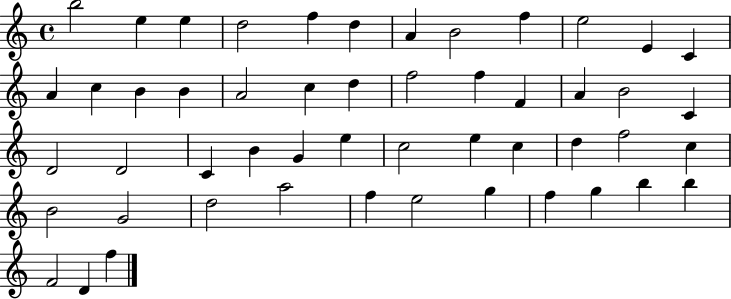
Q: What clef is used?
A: treble